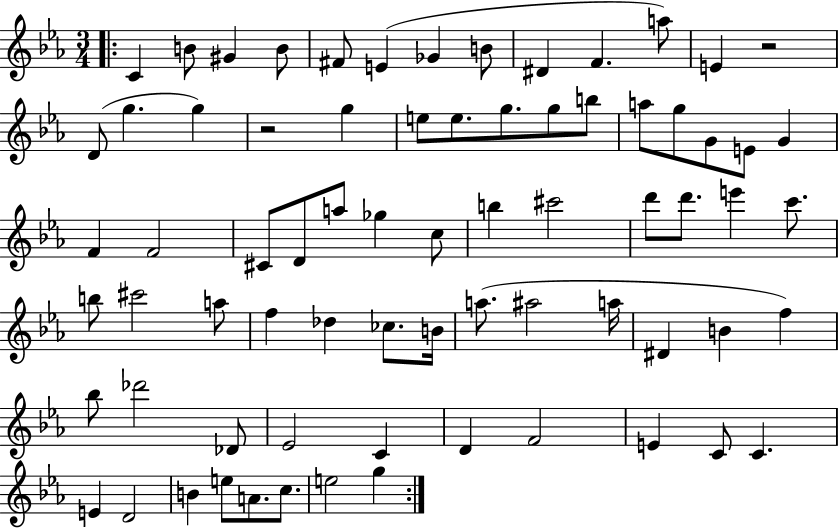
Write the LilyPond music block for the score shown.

{
  \clef treble
  \numericTimeSignature
  \time 3/4
  \key ees \major
  \repeat volta 2 { \bar ".|:" c'4 b'8 gis'4 b'8 | fis'8 e'4( ges'4 b'8 | dis'4 f'4. a''8) | e'4 r2 | \break d'8( g''4. g''4) | r2 g''4 | e''8 e''8. g''8. g''8 b''8 | a''8 g''8 g'8 e'8 g'4 | \break f'4 f'2 | cis'8 d'8 a''8 ges''4 c''8 | b''4 cis'''2 | d'''8 d'''8. e'''4 c'''8. | \break b''8 cis'''2 a''8 | f''4 des''4 ces''8. b'16 | a''8.( ais''2 a''16 | dis'4 b'4 f''4) | \break bes''8 des'''2 des'8 | ees'2 c'4 | d'4 f'2 | e'4 c'8 c'4. | \break e'4 d'2 | b'4 e''8 a'8. c''8. | e''2 g''4 | }
}